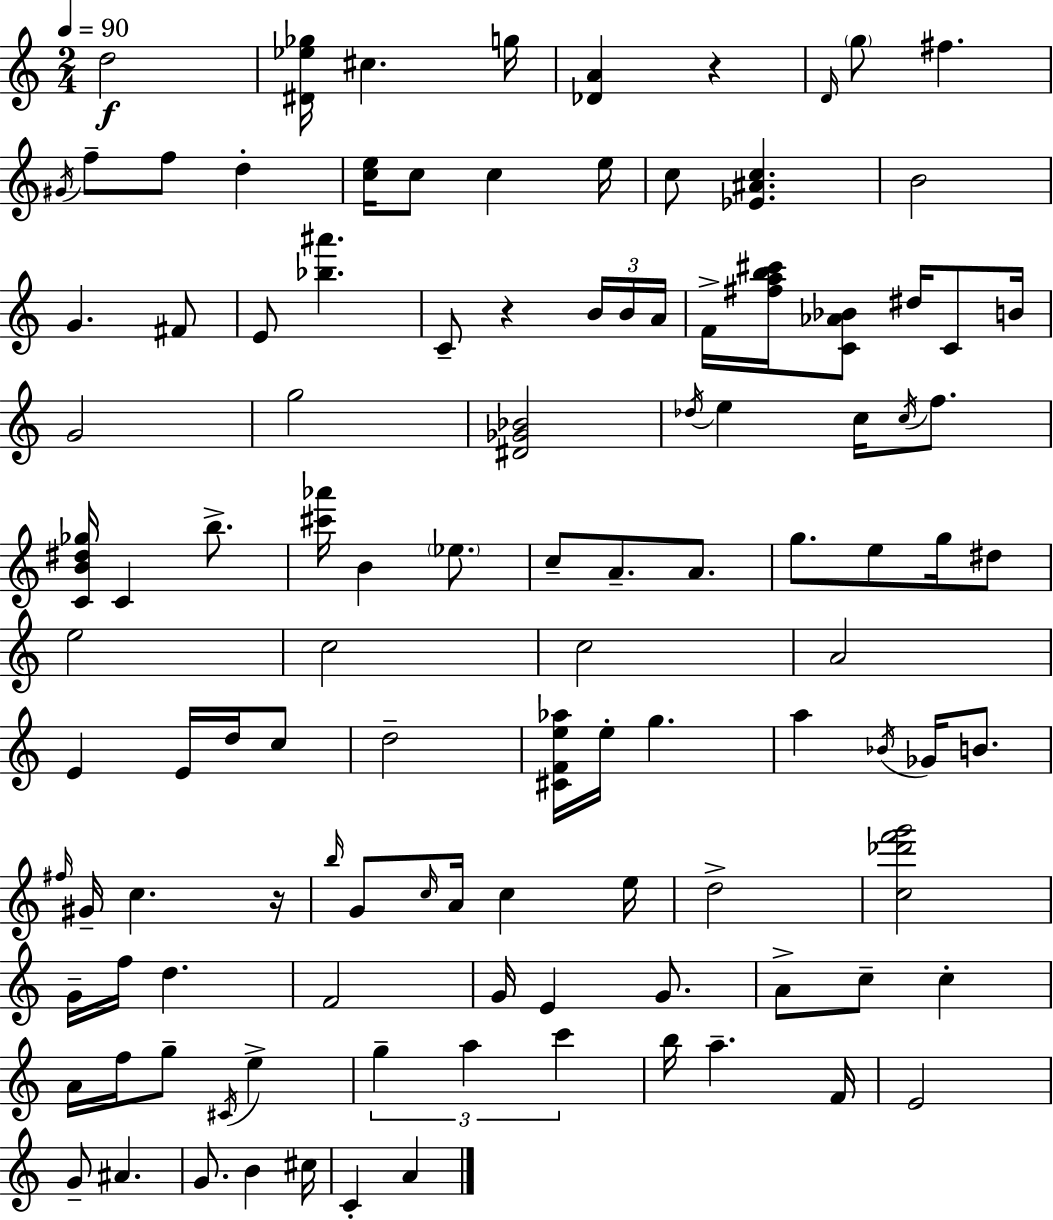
X:1
T:
M:2/4
L:1/8
Q:1/4=90
K:C
!f!d4 | [^D_e_g]/2 ^c3 =g/2 | [_DA]2 z2 | {D/2} g ^f3 |
{/^G/2} !tenuto!f f .d2 | [ce]/2 c c2 e/2 | c [_E^Ac]3 | B4 |
G3 ^F | E [_b^a']3 | !tenuto!C z2 (3B/2 B/2 A/2 | !accent!F/2 [^fab^c']/2 [=C_A_B] ^d/2 =C =B/2 |
G4 | g4 | [^D_G_B]4 | {/_d/2} e2 c/2 {/c/2} f3/2 |
[CB^d_g]/2 C2 !accent!b3/2 | [^c'_a']/2 B2 _e3/2 | !tenuto!c !tenuto!A3/2 A3/2 | g3/2 e g/2 ^d |
e4 | c4 | c4 | A4 |
E2 E/2 d/2 c | !tenuto!d4 | [^CFe_a]/2 .e/2 g3 | a2 {/_B/2} _G/2 =B3/2 |
{^f/2} !tenuto!^G/2 c3 z/2 | {b/2} G {c/2} A/2 c2 e/2 | !accent!d4 | [c_d'f'g']4 |
!tenuto!G/2 f/2 d3 | F4 | G/2 E2 G3/2 | !accent!A !tenuto!c .c2 |
A/2 f/2 !tenuto!g {/^C/2} !accent!e2 | (3!tenuto!g2 a2 c'2 | b/2 !tenuto!a3 F/2 | E4 |
!tenuto!G ^A3 | G3/2 B2 ^c/2 | .C2 A2 |]